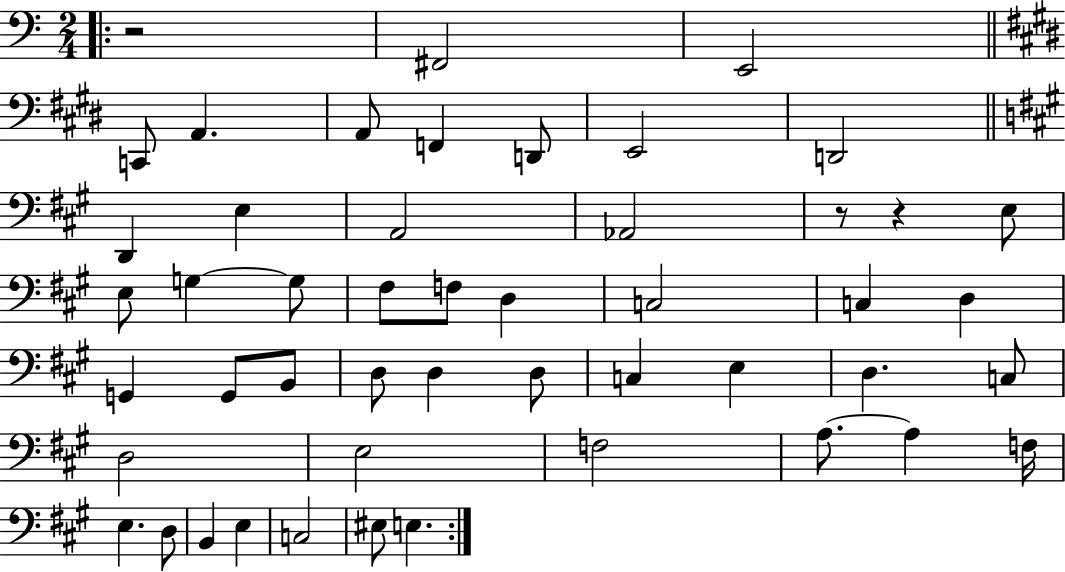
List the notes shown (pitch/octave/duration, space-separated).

R/h F#2/h E2/h C2/e A2/q. A2/e F2/q D2/e E2/h D2/h D2/q E3/q A2/h Ab2/h R/e R/q E3/e E3/e G3/q G3/e F#3/e F3/e D3/q C3/h C3/q D3/q G2/q G2/e B2/e D3/e D3/q D3/e C3/q E3/q D3/q. C3/e D3/h E3/h F3/h A3/e. A3/q F3/s E3/q. D3/e B2/q E3/q C3/h E#3/e E3/q.